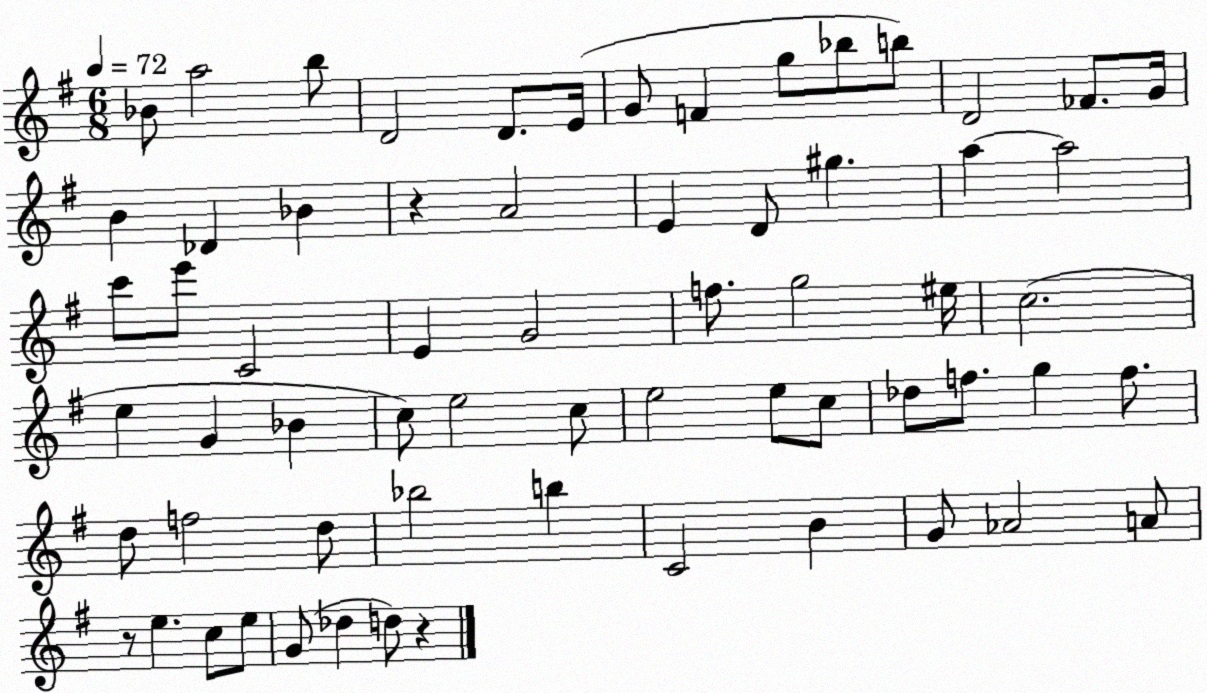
X:1
T:
M:6/8
L:1/8
Q:1/4=72
K:G
_B a4 =b | D4 D3/2 (E/2 | G =F2 g _b =b) | D4 _F3/2 G/2 |
B2 _D2 _B2 | z2 A4 | E2 D ^g3 | a2- a4 |
c' e' C4 | E2 G4 | =f3/2 g4 ^e/2 | (c6 |
e2 G2 _B2 | c) e4 c | e4 e c | _d =f3/2 g2 =f3/2 |
d =f4 d | _b4 =b2 | C4 B2 | G _A4 =A |
z e3 c e | (G _d2 =d) z2 |]